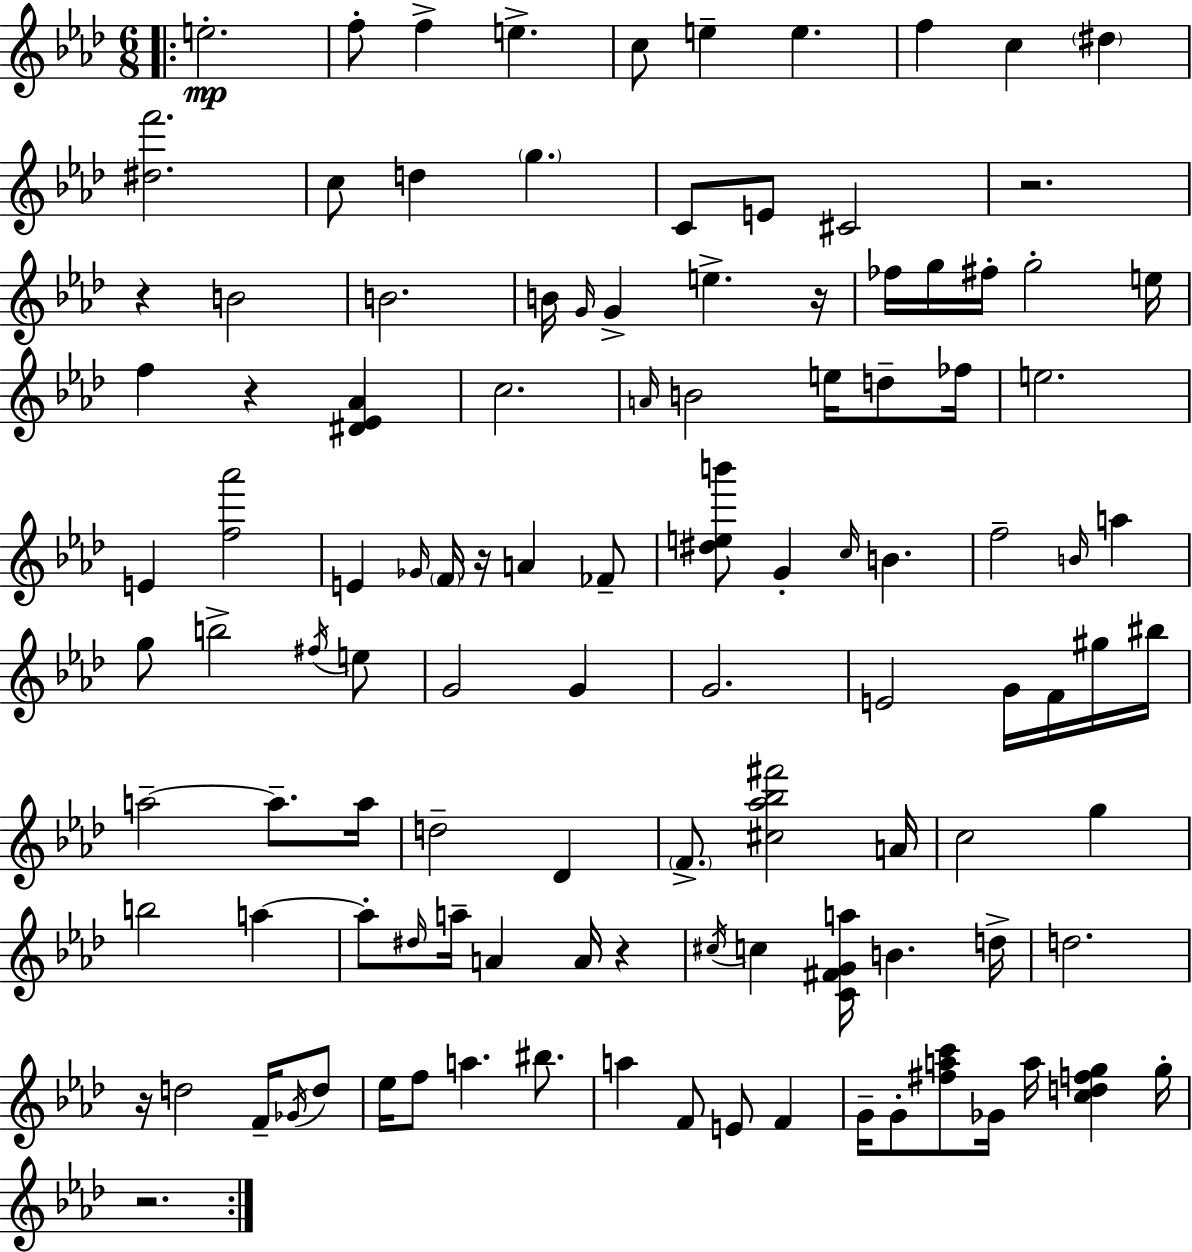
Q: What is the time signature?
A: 6/8